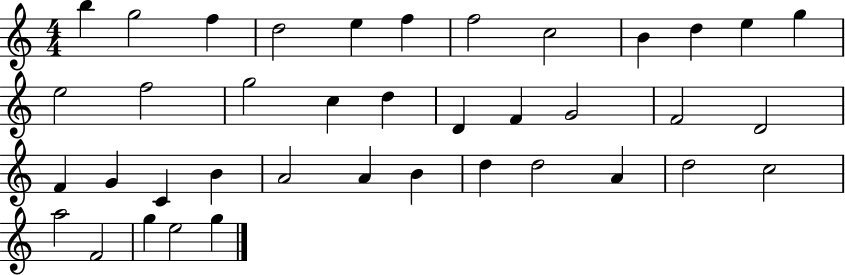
{
  \clef treble
  \numericTimeSignature
  \time 4/4
  \key c \major
  b''4 g''2 f''4 | d''2 e''4 f''4 | f''2 c''2 | b'4 d''4 e''4 g''4 | \break e''2 f''2 | g''2 c''4 d''4 | d'4 f'4 g'2 | f'2 d'2 | \break f'4 g'4 c'4 b'4 | a'2 a'4 b'4 | d''4 d''2 a'4 | d''2 c''2 | \break a''2 f'2 | g''4 e''2 g''4 | \bar "|."
}